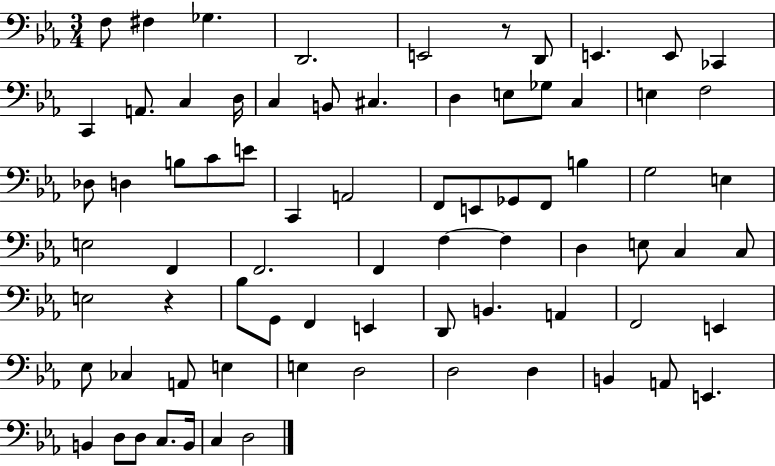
X:1
T:
M:3/4
L:1/8
K:Eb clef=bass
F, ^F,2 _G,3 | D,,6 | =E,,4 z D,, | =E,,3 =E,, _C,,2 |
C,,2 =A,,3/2 C,2 D,/2 | C,2 =B,, ^C,3 | D,2 =E, _G, C,2 | =E,2 F,4 |
_D, =D,2 =B, C =E | C,,2 =A,,4 | F,, =E,, _G,, F,, =B,2 | G,4 =E,2 |
=E,4 F,,2 | F,,6 | F,,2 F,2- F,2 | D,2 =E, C,2 C, |
=E,4 z2 | B, G,, F,,2 =E,,2 | D,, =B,,3 =A,,2 | F,,4 =E,,2 |
E, _C,2 =A,, =E,2 | =E,2 D,4 | D,4 D,2 | =B,,2 =A,, =E,,3 |
=B,,2 D, D, C,3/2 =B,,/2 | C,2 D,4 |]